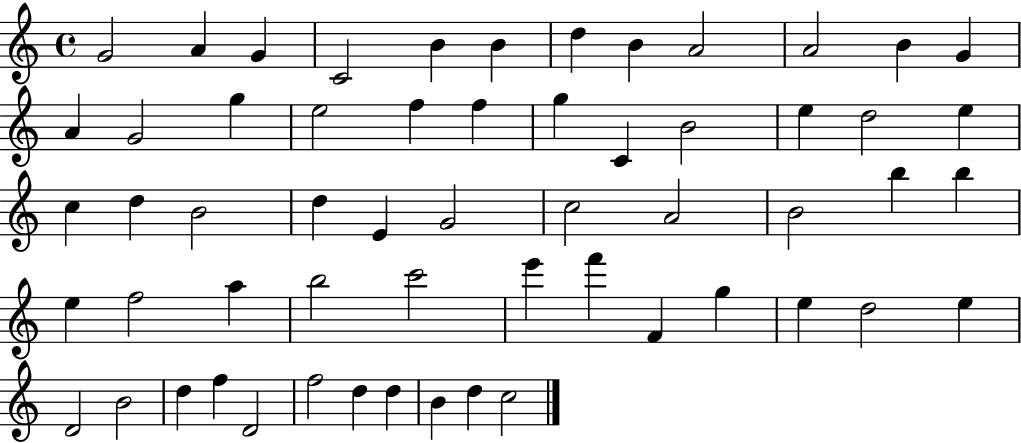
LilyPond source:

{
  \clef treble
  \time 4/4
  \defaultTimeSignature
  \key c \major
  g'2 a'4 g'4 | c'2 b'4 b'4 | d''4 b'4 a'2 | a'2 b'4 g'4 | \break a'4 g'2 g''4 | e''2 f''4 f''4 | g''4 c'4 b'2 | e''4 d''2 e''4 | \break c''4 d''4 b'2 | d''4 e'4 g'2 | c''2 a'2 | b'2 b''4 b''4 | \break e''4 f''2 a''4 | b''2 c'''2 | e'''4 f'''4 f'4 g''4 | e''4 d''2 e''4 | \break d'2 b'2 | d''4 f''4 d'2 | f''2 d''4 d''4 | b'4 d''4 c''2 | \break \bar "|."
}